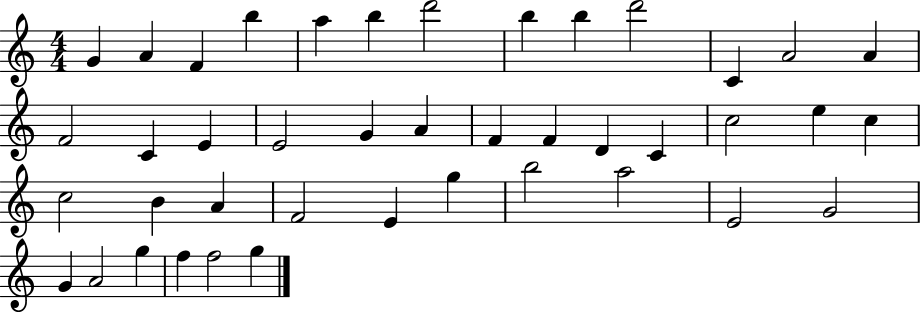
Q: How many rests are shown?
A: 0